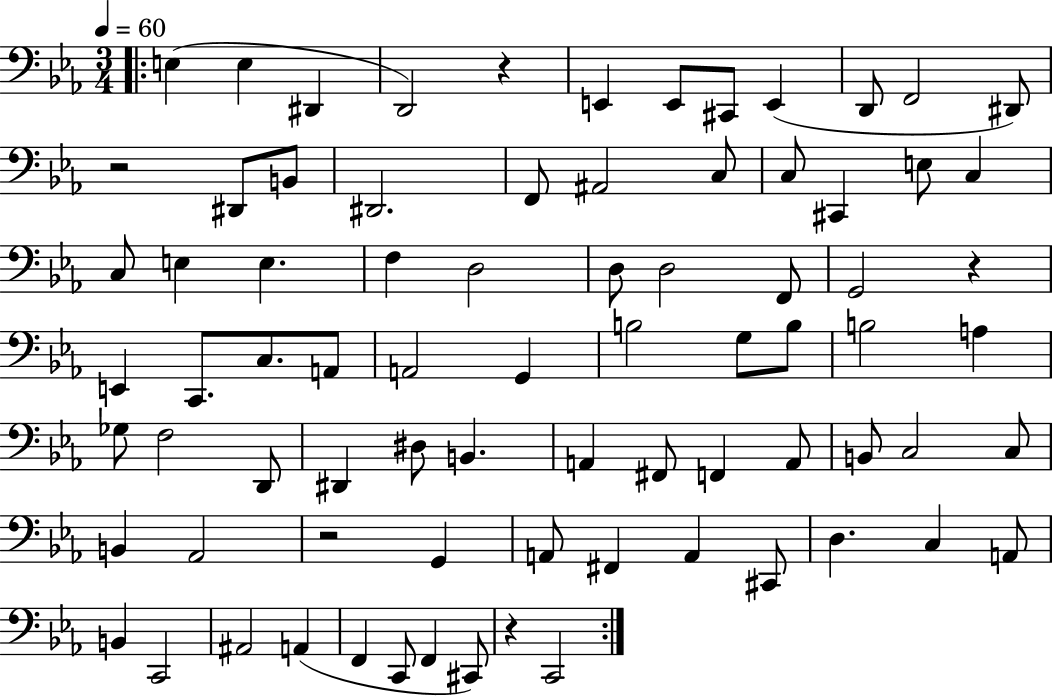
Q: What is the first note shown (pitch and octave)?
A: E3